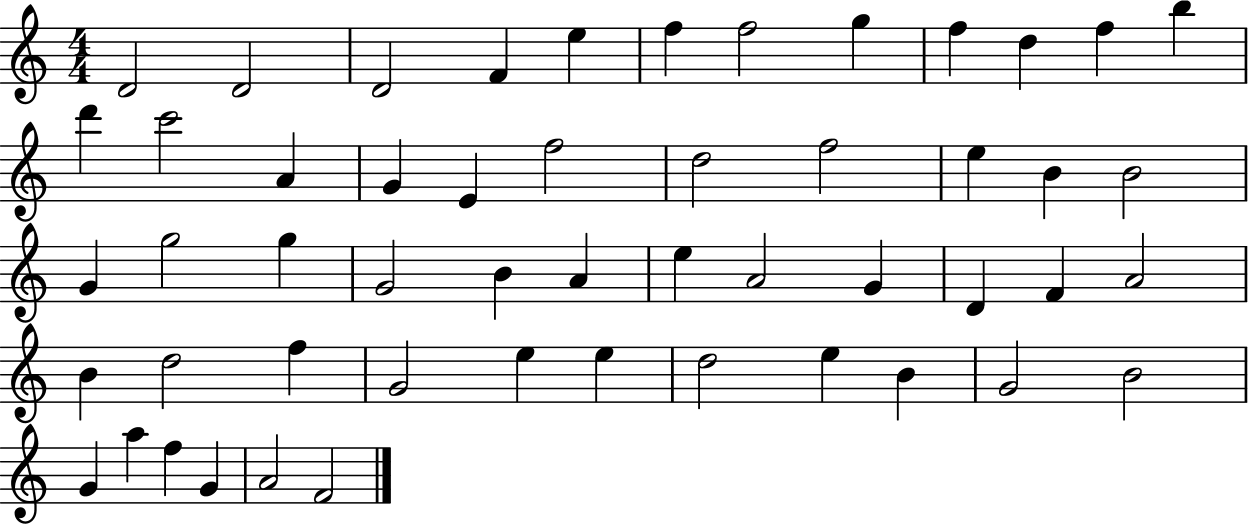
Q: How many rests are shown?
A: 0